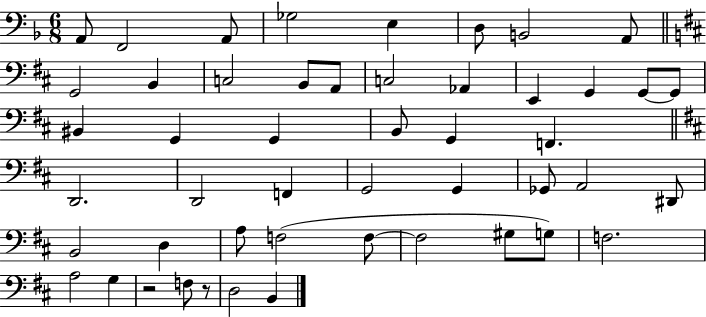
X:1
T:
M:6/8
L:1/8
K:F clef=bass
A,, F,,4 A,, | _G,4 E,2 | D, =B,,4 A,, ||
K:Bm clef=bass
G,,4 B,,2 | =C,4 B,, A,, | =C,4 _A,,2 | E,,2 G,,2 G,,- G,, |
^B,,2 G,,2 G,,2 | B,, G,,2 =F,,3 ||
K:Bm clef=bass
D,,6 | D,,4 =F,,2 | G,,4 G,,2 | _G,, A,,4 ^D,, |
B,,4 D,2 | A, (=F,4 =F,- | =F,4 ^G, =G,) | =F,6 |
A,4 G,2 | z4 =F, z | D,4 B,,2 |]